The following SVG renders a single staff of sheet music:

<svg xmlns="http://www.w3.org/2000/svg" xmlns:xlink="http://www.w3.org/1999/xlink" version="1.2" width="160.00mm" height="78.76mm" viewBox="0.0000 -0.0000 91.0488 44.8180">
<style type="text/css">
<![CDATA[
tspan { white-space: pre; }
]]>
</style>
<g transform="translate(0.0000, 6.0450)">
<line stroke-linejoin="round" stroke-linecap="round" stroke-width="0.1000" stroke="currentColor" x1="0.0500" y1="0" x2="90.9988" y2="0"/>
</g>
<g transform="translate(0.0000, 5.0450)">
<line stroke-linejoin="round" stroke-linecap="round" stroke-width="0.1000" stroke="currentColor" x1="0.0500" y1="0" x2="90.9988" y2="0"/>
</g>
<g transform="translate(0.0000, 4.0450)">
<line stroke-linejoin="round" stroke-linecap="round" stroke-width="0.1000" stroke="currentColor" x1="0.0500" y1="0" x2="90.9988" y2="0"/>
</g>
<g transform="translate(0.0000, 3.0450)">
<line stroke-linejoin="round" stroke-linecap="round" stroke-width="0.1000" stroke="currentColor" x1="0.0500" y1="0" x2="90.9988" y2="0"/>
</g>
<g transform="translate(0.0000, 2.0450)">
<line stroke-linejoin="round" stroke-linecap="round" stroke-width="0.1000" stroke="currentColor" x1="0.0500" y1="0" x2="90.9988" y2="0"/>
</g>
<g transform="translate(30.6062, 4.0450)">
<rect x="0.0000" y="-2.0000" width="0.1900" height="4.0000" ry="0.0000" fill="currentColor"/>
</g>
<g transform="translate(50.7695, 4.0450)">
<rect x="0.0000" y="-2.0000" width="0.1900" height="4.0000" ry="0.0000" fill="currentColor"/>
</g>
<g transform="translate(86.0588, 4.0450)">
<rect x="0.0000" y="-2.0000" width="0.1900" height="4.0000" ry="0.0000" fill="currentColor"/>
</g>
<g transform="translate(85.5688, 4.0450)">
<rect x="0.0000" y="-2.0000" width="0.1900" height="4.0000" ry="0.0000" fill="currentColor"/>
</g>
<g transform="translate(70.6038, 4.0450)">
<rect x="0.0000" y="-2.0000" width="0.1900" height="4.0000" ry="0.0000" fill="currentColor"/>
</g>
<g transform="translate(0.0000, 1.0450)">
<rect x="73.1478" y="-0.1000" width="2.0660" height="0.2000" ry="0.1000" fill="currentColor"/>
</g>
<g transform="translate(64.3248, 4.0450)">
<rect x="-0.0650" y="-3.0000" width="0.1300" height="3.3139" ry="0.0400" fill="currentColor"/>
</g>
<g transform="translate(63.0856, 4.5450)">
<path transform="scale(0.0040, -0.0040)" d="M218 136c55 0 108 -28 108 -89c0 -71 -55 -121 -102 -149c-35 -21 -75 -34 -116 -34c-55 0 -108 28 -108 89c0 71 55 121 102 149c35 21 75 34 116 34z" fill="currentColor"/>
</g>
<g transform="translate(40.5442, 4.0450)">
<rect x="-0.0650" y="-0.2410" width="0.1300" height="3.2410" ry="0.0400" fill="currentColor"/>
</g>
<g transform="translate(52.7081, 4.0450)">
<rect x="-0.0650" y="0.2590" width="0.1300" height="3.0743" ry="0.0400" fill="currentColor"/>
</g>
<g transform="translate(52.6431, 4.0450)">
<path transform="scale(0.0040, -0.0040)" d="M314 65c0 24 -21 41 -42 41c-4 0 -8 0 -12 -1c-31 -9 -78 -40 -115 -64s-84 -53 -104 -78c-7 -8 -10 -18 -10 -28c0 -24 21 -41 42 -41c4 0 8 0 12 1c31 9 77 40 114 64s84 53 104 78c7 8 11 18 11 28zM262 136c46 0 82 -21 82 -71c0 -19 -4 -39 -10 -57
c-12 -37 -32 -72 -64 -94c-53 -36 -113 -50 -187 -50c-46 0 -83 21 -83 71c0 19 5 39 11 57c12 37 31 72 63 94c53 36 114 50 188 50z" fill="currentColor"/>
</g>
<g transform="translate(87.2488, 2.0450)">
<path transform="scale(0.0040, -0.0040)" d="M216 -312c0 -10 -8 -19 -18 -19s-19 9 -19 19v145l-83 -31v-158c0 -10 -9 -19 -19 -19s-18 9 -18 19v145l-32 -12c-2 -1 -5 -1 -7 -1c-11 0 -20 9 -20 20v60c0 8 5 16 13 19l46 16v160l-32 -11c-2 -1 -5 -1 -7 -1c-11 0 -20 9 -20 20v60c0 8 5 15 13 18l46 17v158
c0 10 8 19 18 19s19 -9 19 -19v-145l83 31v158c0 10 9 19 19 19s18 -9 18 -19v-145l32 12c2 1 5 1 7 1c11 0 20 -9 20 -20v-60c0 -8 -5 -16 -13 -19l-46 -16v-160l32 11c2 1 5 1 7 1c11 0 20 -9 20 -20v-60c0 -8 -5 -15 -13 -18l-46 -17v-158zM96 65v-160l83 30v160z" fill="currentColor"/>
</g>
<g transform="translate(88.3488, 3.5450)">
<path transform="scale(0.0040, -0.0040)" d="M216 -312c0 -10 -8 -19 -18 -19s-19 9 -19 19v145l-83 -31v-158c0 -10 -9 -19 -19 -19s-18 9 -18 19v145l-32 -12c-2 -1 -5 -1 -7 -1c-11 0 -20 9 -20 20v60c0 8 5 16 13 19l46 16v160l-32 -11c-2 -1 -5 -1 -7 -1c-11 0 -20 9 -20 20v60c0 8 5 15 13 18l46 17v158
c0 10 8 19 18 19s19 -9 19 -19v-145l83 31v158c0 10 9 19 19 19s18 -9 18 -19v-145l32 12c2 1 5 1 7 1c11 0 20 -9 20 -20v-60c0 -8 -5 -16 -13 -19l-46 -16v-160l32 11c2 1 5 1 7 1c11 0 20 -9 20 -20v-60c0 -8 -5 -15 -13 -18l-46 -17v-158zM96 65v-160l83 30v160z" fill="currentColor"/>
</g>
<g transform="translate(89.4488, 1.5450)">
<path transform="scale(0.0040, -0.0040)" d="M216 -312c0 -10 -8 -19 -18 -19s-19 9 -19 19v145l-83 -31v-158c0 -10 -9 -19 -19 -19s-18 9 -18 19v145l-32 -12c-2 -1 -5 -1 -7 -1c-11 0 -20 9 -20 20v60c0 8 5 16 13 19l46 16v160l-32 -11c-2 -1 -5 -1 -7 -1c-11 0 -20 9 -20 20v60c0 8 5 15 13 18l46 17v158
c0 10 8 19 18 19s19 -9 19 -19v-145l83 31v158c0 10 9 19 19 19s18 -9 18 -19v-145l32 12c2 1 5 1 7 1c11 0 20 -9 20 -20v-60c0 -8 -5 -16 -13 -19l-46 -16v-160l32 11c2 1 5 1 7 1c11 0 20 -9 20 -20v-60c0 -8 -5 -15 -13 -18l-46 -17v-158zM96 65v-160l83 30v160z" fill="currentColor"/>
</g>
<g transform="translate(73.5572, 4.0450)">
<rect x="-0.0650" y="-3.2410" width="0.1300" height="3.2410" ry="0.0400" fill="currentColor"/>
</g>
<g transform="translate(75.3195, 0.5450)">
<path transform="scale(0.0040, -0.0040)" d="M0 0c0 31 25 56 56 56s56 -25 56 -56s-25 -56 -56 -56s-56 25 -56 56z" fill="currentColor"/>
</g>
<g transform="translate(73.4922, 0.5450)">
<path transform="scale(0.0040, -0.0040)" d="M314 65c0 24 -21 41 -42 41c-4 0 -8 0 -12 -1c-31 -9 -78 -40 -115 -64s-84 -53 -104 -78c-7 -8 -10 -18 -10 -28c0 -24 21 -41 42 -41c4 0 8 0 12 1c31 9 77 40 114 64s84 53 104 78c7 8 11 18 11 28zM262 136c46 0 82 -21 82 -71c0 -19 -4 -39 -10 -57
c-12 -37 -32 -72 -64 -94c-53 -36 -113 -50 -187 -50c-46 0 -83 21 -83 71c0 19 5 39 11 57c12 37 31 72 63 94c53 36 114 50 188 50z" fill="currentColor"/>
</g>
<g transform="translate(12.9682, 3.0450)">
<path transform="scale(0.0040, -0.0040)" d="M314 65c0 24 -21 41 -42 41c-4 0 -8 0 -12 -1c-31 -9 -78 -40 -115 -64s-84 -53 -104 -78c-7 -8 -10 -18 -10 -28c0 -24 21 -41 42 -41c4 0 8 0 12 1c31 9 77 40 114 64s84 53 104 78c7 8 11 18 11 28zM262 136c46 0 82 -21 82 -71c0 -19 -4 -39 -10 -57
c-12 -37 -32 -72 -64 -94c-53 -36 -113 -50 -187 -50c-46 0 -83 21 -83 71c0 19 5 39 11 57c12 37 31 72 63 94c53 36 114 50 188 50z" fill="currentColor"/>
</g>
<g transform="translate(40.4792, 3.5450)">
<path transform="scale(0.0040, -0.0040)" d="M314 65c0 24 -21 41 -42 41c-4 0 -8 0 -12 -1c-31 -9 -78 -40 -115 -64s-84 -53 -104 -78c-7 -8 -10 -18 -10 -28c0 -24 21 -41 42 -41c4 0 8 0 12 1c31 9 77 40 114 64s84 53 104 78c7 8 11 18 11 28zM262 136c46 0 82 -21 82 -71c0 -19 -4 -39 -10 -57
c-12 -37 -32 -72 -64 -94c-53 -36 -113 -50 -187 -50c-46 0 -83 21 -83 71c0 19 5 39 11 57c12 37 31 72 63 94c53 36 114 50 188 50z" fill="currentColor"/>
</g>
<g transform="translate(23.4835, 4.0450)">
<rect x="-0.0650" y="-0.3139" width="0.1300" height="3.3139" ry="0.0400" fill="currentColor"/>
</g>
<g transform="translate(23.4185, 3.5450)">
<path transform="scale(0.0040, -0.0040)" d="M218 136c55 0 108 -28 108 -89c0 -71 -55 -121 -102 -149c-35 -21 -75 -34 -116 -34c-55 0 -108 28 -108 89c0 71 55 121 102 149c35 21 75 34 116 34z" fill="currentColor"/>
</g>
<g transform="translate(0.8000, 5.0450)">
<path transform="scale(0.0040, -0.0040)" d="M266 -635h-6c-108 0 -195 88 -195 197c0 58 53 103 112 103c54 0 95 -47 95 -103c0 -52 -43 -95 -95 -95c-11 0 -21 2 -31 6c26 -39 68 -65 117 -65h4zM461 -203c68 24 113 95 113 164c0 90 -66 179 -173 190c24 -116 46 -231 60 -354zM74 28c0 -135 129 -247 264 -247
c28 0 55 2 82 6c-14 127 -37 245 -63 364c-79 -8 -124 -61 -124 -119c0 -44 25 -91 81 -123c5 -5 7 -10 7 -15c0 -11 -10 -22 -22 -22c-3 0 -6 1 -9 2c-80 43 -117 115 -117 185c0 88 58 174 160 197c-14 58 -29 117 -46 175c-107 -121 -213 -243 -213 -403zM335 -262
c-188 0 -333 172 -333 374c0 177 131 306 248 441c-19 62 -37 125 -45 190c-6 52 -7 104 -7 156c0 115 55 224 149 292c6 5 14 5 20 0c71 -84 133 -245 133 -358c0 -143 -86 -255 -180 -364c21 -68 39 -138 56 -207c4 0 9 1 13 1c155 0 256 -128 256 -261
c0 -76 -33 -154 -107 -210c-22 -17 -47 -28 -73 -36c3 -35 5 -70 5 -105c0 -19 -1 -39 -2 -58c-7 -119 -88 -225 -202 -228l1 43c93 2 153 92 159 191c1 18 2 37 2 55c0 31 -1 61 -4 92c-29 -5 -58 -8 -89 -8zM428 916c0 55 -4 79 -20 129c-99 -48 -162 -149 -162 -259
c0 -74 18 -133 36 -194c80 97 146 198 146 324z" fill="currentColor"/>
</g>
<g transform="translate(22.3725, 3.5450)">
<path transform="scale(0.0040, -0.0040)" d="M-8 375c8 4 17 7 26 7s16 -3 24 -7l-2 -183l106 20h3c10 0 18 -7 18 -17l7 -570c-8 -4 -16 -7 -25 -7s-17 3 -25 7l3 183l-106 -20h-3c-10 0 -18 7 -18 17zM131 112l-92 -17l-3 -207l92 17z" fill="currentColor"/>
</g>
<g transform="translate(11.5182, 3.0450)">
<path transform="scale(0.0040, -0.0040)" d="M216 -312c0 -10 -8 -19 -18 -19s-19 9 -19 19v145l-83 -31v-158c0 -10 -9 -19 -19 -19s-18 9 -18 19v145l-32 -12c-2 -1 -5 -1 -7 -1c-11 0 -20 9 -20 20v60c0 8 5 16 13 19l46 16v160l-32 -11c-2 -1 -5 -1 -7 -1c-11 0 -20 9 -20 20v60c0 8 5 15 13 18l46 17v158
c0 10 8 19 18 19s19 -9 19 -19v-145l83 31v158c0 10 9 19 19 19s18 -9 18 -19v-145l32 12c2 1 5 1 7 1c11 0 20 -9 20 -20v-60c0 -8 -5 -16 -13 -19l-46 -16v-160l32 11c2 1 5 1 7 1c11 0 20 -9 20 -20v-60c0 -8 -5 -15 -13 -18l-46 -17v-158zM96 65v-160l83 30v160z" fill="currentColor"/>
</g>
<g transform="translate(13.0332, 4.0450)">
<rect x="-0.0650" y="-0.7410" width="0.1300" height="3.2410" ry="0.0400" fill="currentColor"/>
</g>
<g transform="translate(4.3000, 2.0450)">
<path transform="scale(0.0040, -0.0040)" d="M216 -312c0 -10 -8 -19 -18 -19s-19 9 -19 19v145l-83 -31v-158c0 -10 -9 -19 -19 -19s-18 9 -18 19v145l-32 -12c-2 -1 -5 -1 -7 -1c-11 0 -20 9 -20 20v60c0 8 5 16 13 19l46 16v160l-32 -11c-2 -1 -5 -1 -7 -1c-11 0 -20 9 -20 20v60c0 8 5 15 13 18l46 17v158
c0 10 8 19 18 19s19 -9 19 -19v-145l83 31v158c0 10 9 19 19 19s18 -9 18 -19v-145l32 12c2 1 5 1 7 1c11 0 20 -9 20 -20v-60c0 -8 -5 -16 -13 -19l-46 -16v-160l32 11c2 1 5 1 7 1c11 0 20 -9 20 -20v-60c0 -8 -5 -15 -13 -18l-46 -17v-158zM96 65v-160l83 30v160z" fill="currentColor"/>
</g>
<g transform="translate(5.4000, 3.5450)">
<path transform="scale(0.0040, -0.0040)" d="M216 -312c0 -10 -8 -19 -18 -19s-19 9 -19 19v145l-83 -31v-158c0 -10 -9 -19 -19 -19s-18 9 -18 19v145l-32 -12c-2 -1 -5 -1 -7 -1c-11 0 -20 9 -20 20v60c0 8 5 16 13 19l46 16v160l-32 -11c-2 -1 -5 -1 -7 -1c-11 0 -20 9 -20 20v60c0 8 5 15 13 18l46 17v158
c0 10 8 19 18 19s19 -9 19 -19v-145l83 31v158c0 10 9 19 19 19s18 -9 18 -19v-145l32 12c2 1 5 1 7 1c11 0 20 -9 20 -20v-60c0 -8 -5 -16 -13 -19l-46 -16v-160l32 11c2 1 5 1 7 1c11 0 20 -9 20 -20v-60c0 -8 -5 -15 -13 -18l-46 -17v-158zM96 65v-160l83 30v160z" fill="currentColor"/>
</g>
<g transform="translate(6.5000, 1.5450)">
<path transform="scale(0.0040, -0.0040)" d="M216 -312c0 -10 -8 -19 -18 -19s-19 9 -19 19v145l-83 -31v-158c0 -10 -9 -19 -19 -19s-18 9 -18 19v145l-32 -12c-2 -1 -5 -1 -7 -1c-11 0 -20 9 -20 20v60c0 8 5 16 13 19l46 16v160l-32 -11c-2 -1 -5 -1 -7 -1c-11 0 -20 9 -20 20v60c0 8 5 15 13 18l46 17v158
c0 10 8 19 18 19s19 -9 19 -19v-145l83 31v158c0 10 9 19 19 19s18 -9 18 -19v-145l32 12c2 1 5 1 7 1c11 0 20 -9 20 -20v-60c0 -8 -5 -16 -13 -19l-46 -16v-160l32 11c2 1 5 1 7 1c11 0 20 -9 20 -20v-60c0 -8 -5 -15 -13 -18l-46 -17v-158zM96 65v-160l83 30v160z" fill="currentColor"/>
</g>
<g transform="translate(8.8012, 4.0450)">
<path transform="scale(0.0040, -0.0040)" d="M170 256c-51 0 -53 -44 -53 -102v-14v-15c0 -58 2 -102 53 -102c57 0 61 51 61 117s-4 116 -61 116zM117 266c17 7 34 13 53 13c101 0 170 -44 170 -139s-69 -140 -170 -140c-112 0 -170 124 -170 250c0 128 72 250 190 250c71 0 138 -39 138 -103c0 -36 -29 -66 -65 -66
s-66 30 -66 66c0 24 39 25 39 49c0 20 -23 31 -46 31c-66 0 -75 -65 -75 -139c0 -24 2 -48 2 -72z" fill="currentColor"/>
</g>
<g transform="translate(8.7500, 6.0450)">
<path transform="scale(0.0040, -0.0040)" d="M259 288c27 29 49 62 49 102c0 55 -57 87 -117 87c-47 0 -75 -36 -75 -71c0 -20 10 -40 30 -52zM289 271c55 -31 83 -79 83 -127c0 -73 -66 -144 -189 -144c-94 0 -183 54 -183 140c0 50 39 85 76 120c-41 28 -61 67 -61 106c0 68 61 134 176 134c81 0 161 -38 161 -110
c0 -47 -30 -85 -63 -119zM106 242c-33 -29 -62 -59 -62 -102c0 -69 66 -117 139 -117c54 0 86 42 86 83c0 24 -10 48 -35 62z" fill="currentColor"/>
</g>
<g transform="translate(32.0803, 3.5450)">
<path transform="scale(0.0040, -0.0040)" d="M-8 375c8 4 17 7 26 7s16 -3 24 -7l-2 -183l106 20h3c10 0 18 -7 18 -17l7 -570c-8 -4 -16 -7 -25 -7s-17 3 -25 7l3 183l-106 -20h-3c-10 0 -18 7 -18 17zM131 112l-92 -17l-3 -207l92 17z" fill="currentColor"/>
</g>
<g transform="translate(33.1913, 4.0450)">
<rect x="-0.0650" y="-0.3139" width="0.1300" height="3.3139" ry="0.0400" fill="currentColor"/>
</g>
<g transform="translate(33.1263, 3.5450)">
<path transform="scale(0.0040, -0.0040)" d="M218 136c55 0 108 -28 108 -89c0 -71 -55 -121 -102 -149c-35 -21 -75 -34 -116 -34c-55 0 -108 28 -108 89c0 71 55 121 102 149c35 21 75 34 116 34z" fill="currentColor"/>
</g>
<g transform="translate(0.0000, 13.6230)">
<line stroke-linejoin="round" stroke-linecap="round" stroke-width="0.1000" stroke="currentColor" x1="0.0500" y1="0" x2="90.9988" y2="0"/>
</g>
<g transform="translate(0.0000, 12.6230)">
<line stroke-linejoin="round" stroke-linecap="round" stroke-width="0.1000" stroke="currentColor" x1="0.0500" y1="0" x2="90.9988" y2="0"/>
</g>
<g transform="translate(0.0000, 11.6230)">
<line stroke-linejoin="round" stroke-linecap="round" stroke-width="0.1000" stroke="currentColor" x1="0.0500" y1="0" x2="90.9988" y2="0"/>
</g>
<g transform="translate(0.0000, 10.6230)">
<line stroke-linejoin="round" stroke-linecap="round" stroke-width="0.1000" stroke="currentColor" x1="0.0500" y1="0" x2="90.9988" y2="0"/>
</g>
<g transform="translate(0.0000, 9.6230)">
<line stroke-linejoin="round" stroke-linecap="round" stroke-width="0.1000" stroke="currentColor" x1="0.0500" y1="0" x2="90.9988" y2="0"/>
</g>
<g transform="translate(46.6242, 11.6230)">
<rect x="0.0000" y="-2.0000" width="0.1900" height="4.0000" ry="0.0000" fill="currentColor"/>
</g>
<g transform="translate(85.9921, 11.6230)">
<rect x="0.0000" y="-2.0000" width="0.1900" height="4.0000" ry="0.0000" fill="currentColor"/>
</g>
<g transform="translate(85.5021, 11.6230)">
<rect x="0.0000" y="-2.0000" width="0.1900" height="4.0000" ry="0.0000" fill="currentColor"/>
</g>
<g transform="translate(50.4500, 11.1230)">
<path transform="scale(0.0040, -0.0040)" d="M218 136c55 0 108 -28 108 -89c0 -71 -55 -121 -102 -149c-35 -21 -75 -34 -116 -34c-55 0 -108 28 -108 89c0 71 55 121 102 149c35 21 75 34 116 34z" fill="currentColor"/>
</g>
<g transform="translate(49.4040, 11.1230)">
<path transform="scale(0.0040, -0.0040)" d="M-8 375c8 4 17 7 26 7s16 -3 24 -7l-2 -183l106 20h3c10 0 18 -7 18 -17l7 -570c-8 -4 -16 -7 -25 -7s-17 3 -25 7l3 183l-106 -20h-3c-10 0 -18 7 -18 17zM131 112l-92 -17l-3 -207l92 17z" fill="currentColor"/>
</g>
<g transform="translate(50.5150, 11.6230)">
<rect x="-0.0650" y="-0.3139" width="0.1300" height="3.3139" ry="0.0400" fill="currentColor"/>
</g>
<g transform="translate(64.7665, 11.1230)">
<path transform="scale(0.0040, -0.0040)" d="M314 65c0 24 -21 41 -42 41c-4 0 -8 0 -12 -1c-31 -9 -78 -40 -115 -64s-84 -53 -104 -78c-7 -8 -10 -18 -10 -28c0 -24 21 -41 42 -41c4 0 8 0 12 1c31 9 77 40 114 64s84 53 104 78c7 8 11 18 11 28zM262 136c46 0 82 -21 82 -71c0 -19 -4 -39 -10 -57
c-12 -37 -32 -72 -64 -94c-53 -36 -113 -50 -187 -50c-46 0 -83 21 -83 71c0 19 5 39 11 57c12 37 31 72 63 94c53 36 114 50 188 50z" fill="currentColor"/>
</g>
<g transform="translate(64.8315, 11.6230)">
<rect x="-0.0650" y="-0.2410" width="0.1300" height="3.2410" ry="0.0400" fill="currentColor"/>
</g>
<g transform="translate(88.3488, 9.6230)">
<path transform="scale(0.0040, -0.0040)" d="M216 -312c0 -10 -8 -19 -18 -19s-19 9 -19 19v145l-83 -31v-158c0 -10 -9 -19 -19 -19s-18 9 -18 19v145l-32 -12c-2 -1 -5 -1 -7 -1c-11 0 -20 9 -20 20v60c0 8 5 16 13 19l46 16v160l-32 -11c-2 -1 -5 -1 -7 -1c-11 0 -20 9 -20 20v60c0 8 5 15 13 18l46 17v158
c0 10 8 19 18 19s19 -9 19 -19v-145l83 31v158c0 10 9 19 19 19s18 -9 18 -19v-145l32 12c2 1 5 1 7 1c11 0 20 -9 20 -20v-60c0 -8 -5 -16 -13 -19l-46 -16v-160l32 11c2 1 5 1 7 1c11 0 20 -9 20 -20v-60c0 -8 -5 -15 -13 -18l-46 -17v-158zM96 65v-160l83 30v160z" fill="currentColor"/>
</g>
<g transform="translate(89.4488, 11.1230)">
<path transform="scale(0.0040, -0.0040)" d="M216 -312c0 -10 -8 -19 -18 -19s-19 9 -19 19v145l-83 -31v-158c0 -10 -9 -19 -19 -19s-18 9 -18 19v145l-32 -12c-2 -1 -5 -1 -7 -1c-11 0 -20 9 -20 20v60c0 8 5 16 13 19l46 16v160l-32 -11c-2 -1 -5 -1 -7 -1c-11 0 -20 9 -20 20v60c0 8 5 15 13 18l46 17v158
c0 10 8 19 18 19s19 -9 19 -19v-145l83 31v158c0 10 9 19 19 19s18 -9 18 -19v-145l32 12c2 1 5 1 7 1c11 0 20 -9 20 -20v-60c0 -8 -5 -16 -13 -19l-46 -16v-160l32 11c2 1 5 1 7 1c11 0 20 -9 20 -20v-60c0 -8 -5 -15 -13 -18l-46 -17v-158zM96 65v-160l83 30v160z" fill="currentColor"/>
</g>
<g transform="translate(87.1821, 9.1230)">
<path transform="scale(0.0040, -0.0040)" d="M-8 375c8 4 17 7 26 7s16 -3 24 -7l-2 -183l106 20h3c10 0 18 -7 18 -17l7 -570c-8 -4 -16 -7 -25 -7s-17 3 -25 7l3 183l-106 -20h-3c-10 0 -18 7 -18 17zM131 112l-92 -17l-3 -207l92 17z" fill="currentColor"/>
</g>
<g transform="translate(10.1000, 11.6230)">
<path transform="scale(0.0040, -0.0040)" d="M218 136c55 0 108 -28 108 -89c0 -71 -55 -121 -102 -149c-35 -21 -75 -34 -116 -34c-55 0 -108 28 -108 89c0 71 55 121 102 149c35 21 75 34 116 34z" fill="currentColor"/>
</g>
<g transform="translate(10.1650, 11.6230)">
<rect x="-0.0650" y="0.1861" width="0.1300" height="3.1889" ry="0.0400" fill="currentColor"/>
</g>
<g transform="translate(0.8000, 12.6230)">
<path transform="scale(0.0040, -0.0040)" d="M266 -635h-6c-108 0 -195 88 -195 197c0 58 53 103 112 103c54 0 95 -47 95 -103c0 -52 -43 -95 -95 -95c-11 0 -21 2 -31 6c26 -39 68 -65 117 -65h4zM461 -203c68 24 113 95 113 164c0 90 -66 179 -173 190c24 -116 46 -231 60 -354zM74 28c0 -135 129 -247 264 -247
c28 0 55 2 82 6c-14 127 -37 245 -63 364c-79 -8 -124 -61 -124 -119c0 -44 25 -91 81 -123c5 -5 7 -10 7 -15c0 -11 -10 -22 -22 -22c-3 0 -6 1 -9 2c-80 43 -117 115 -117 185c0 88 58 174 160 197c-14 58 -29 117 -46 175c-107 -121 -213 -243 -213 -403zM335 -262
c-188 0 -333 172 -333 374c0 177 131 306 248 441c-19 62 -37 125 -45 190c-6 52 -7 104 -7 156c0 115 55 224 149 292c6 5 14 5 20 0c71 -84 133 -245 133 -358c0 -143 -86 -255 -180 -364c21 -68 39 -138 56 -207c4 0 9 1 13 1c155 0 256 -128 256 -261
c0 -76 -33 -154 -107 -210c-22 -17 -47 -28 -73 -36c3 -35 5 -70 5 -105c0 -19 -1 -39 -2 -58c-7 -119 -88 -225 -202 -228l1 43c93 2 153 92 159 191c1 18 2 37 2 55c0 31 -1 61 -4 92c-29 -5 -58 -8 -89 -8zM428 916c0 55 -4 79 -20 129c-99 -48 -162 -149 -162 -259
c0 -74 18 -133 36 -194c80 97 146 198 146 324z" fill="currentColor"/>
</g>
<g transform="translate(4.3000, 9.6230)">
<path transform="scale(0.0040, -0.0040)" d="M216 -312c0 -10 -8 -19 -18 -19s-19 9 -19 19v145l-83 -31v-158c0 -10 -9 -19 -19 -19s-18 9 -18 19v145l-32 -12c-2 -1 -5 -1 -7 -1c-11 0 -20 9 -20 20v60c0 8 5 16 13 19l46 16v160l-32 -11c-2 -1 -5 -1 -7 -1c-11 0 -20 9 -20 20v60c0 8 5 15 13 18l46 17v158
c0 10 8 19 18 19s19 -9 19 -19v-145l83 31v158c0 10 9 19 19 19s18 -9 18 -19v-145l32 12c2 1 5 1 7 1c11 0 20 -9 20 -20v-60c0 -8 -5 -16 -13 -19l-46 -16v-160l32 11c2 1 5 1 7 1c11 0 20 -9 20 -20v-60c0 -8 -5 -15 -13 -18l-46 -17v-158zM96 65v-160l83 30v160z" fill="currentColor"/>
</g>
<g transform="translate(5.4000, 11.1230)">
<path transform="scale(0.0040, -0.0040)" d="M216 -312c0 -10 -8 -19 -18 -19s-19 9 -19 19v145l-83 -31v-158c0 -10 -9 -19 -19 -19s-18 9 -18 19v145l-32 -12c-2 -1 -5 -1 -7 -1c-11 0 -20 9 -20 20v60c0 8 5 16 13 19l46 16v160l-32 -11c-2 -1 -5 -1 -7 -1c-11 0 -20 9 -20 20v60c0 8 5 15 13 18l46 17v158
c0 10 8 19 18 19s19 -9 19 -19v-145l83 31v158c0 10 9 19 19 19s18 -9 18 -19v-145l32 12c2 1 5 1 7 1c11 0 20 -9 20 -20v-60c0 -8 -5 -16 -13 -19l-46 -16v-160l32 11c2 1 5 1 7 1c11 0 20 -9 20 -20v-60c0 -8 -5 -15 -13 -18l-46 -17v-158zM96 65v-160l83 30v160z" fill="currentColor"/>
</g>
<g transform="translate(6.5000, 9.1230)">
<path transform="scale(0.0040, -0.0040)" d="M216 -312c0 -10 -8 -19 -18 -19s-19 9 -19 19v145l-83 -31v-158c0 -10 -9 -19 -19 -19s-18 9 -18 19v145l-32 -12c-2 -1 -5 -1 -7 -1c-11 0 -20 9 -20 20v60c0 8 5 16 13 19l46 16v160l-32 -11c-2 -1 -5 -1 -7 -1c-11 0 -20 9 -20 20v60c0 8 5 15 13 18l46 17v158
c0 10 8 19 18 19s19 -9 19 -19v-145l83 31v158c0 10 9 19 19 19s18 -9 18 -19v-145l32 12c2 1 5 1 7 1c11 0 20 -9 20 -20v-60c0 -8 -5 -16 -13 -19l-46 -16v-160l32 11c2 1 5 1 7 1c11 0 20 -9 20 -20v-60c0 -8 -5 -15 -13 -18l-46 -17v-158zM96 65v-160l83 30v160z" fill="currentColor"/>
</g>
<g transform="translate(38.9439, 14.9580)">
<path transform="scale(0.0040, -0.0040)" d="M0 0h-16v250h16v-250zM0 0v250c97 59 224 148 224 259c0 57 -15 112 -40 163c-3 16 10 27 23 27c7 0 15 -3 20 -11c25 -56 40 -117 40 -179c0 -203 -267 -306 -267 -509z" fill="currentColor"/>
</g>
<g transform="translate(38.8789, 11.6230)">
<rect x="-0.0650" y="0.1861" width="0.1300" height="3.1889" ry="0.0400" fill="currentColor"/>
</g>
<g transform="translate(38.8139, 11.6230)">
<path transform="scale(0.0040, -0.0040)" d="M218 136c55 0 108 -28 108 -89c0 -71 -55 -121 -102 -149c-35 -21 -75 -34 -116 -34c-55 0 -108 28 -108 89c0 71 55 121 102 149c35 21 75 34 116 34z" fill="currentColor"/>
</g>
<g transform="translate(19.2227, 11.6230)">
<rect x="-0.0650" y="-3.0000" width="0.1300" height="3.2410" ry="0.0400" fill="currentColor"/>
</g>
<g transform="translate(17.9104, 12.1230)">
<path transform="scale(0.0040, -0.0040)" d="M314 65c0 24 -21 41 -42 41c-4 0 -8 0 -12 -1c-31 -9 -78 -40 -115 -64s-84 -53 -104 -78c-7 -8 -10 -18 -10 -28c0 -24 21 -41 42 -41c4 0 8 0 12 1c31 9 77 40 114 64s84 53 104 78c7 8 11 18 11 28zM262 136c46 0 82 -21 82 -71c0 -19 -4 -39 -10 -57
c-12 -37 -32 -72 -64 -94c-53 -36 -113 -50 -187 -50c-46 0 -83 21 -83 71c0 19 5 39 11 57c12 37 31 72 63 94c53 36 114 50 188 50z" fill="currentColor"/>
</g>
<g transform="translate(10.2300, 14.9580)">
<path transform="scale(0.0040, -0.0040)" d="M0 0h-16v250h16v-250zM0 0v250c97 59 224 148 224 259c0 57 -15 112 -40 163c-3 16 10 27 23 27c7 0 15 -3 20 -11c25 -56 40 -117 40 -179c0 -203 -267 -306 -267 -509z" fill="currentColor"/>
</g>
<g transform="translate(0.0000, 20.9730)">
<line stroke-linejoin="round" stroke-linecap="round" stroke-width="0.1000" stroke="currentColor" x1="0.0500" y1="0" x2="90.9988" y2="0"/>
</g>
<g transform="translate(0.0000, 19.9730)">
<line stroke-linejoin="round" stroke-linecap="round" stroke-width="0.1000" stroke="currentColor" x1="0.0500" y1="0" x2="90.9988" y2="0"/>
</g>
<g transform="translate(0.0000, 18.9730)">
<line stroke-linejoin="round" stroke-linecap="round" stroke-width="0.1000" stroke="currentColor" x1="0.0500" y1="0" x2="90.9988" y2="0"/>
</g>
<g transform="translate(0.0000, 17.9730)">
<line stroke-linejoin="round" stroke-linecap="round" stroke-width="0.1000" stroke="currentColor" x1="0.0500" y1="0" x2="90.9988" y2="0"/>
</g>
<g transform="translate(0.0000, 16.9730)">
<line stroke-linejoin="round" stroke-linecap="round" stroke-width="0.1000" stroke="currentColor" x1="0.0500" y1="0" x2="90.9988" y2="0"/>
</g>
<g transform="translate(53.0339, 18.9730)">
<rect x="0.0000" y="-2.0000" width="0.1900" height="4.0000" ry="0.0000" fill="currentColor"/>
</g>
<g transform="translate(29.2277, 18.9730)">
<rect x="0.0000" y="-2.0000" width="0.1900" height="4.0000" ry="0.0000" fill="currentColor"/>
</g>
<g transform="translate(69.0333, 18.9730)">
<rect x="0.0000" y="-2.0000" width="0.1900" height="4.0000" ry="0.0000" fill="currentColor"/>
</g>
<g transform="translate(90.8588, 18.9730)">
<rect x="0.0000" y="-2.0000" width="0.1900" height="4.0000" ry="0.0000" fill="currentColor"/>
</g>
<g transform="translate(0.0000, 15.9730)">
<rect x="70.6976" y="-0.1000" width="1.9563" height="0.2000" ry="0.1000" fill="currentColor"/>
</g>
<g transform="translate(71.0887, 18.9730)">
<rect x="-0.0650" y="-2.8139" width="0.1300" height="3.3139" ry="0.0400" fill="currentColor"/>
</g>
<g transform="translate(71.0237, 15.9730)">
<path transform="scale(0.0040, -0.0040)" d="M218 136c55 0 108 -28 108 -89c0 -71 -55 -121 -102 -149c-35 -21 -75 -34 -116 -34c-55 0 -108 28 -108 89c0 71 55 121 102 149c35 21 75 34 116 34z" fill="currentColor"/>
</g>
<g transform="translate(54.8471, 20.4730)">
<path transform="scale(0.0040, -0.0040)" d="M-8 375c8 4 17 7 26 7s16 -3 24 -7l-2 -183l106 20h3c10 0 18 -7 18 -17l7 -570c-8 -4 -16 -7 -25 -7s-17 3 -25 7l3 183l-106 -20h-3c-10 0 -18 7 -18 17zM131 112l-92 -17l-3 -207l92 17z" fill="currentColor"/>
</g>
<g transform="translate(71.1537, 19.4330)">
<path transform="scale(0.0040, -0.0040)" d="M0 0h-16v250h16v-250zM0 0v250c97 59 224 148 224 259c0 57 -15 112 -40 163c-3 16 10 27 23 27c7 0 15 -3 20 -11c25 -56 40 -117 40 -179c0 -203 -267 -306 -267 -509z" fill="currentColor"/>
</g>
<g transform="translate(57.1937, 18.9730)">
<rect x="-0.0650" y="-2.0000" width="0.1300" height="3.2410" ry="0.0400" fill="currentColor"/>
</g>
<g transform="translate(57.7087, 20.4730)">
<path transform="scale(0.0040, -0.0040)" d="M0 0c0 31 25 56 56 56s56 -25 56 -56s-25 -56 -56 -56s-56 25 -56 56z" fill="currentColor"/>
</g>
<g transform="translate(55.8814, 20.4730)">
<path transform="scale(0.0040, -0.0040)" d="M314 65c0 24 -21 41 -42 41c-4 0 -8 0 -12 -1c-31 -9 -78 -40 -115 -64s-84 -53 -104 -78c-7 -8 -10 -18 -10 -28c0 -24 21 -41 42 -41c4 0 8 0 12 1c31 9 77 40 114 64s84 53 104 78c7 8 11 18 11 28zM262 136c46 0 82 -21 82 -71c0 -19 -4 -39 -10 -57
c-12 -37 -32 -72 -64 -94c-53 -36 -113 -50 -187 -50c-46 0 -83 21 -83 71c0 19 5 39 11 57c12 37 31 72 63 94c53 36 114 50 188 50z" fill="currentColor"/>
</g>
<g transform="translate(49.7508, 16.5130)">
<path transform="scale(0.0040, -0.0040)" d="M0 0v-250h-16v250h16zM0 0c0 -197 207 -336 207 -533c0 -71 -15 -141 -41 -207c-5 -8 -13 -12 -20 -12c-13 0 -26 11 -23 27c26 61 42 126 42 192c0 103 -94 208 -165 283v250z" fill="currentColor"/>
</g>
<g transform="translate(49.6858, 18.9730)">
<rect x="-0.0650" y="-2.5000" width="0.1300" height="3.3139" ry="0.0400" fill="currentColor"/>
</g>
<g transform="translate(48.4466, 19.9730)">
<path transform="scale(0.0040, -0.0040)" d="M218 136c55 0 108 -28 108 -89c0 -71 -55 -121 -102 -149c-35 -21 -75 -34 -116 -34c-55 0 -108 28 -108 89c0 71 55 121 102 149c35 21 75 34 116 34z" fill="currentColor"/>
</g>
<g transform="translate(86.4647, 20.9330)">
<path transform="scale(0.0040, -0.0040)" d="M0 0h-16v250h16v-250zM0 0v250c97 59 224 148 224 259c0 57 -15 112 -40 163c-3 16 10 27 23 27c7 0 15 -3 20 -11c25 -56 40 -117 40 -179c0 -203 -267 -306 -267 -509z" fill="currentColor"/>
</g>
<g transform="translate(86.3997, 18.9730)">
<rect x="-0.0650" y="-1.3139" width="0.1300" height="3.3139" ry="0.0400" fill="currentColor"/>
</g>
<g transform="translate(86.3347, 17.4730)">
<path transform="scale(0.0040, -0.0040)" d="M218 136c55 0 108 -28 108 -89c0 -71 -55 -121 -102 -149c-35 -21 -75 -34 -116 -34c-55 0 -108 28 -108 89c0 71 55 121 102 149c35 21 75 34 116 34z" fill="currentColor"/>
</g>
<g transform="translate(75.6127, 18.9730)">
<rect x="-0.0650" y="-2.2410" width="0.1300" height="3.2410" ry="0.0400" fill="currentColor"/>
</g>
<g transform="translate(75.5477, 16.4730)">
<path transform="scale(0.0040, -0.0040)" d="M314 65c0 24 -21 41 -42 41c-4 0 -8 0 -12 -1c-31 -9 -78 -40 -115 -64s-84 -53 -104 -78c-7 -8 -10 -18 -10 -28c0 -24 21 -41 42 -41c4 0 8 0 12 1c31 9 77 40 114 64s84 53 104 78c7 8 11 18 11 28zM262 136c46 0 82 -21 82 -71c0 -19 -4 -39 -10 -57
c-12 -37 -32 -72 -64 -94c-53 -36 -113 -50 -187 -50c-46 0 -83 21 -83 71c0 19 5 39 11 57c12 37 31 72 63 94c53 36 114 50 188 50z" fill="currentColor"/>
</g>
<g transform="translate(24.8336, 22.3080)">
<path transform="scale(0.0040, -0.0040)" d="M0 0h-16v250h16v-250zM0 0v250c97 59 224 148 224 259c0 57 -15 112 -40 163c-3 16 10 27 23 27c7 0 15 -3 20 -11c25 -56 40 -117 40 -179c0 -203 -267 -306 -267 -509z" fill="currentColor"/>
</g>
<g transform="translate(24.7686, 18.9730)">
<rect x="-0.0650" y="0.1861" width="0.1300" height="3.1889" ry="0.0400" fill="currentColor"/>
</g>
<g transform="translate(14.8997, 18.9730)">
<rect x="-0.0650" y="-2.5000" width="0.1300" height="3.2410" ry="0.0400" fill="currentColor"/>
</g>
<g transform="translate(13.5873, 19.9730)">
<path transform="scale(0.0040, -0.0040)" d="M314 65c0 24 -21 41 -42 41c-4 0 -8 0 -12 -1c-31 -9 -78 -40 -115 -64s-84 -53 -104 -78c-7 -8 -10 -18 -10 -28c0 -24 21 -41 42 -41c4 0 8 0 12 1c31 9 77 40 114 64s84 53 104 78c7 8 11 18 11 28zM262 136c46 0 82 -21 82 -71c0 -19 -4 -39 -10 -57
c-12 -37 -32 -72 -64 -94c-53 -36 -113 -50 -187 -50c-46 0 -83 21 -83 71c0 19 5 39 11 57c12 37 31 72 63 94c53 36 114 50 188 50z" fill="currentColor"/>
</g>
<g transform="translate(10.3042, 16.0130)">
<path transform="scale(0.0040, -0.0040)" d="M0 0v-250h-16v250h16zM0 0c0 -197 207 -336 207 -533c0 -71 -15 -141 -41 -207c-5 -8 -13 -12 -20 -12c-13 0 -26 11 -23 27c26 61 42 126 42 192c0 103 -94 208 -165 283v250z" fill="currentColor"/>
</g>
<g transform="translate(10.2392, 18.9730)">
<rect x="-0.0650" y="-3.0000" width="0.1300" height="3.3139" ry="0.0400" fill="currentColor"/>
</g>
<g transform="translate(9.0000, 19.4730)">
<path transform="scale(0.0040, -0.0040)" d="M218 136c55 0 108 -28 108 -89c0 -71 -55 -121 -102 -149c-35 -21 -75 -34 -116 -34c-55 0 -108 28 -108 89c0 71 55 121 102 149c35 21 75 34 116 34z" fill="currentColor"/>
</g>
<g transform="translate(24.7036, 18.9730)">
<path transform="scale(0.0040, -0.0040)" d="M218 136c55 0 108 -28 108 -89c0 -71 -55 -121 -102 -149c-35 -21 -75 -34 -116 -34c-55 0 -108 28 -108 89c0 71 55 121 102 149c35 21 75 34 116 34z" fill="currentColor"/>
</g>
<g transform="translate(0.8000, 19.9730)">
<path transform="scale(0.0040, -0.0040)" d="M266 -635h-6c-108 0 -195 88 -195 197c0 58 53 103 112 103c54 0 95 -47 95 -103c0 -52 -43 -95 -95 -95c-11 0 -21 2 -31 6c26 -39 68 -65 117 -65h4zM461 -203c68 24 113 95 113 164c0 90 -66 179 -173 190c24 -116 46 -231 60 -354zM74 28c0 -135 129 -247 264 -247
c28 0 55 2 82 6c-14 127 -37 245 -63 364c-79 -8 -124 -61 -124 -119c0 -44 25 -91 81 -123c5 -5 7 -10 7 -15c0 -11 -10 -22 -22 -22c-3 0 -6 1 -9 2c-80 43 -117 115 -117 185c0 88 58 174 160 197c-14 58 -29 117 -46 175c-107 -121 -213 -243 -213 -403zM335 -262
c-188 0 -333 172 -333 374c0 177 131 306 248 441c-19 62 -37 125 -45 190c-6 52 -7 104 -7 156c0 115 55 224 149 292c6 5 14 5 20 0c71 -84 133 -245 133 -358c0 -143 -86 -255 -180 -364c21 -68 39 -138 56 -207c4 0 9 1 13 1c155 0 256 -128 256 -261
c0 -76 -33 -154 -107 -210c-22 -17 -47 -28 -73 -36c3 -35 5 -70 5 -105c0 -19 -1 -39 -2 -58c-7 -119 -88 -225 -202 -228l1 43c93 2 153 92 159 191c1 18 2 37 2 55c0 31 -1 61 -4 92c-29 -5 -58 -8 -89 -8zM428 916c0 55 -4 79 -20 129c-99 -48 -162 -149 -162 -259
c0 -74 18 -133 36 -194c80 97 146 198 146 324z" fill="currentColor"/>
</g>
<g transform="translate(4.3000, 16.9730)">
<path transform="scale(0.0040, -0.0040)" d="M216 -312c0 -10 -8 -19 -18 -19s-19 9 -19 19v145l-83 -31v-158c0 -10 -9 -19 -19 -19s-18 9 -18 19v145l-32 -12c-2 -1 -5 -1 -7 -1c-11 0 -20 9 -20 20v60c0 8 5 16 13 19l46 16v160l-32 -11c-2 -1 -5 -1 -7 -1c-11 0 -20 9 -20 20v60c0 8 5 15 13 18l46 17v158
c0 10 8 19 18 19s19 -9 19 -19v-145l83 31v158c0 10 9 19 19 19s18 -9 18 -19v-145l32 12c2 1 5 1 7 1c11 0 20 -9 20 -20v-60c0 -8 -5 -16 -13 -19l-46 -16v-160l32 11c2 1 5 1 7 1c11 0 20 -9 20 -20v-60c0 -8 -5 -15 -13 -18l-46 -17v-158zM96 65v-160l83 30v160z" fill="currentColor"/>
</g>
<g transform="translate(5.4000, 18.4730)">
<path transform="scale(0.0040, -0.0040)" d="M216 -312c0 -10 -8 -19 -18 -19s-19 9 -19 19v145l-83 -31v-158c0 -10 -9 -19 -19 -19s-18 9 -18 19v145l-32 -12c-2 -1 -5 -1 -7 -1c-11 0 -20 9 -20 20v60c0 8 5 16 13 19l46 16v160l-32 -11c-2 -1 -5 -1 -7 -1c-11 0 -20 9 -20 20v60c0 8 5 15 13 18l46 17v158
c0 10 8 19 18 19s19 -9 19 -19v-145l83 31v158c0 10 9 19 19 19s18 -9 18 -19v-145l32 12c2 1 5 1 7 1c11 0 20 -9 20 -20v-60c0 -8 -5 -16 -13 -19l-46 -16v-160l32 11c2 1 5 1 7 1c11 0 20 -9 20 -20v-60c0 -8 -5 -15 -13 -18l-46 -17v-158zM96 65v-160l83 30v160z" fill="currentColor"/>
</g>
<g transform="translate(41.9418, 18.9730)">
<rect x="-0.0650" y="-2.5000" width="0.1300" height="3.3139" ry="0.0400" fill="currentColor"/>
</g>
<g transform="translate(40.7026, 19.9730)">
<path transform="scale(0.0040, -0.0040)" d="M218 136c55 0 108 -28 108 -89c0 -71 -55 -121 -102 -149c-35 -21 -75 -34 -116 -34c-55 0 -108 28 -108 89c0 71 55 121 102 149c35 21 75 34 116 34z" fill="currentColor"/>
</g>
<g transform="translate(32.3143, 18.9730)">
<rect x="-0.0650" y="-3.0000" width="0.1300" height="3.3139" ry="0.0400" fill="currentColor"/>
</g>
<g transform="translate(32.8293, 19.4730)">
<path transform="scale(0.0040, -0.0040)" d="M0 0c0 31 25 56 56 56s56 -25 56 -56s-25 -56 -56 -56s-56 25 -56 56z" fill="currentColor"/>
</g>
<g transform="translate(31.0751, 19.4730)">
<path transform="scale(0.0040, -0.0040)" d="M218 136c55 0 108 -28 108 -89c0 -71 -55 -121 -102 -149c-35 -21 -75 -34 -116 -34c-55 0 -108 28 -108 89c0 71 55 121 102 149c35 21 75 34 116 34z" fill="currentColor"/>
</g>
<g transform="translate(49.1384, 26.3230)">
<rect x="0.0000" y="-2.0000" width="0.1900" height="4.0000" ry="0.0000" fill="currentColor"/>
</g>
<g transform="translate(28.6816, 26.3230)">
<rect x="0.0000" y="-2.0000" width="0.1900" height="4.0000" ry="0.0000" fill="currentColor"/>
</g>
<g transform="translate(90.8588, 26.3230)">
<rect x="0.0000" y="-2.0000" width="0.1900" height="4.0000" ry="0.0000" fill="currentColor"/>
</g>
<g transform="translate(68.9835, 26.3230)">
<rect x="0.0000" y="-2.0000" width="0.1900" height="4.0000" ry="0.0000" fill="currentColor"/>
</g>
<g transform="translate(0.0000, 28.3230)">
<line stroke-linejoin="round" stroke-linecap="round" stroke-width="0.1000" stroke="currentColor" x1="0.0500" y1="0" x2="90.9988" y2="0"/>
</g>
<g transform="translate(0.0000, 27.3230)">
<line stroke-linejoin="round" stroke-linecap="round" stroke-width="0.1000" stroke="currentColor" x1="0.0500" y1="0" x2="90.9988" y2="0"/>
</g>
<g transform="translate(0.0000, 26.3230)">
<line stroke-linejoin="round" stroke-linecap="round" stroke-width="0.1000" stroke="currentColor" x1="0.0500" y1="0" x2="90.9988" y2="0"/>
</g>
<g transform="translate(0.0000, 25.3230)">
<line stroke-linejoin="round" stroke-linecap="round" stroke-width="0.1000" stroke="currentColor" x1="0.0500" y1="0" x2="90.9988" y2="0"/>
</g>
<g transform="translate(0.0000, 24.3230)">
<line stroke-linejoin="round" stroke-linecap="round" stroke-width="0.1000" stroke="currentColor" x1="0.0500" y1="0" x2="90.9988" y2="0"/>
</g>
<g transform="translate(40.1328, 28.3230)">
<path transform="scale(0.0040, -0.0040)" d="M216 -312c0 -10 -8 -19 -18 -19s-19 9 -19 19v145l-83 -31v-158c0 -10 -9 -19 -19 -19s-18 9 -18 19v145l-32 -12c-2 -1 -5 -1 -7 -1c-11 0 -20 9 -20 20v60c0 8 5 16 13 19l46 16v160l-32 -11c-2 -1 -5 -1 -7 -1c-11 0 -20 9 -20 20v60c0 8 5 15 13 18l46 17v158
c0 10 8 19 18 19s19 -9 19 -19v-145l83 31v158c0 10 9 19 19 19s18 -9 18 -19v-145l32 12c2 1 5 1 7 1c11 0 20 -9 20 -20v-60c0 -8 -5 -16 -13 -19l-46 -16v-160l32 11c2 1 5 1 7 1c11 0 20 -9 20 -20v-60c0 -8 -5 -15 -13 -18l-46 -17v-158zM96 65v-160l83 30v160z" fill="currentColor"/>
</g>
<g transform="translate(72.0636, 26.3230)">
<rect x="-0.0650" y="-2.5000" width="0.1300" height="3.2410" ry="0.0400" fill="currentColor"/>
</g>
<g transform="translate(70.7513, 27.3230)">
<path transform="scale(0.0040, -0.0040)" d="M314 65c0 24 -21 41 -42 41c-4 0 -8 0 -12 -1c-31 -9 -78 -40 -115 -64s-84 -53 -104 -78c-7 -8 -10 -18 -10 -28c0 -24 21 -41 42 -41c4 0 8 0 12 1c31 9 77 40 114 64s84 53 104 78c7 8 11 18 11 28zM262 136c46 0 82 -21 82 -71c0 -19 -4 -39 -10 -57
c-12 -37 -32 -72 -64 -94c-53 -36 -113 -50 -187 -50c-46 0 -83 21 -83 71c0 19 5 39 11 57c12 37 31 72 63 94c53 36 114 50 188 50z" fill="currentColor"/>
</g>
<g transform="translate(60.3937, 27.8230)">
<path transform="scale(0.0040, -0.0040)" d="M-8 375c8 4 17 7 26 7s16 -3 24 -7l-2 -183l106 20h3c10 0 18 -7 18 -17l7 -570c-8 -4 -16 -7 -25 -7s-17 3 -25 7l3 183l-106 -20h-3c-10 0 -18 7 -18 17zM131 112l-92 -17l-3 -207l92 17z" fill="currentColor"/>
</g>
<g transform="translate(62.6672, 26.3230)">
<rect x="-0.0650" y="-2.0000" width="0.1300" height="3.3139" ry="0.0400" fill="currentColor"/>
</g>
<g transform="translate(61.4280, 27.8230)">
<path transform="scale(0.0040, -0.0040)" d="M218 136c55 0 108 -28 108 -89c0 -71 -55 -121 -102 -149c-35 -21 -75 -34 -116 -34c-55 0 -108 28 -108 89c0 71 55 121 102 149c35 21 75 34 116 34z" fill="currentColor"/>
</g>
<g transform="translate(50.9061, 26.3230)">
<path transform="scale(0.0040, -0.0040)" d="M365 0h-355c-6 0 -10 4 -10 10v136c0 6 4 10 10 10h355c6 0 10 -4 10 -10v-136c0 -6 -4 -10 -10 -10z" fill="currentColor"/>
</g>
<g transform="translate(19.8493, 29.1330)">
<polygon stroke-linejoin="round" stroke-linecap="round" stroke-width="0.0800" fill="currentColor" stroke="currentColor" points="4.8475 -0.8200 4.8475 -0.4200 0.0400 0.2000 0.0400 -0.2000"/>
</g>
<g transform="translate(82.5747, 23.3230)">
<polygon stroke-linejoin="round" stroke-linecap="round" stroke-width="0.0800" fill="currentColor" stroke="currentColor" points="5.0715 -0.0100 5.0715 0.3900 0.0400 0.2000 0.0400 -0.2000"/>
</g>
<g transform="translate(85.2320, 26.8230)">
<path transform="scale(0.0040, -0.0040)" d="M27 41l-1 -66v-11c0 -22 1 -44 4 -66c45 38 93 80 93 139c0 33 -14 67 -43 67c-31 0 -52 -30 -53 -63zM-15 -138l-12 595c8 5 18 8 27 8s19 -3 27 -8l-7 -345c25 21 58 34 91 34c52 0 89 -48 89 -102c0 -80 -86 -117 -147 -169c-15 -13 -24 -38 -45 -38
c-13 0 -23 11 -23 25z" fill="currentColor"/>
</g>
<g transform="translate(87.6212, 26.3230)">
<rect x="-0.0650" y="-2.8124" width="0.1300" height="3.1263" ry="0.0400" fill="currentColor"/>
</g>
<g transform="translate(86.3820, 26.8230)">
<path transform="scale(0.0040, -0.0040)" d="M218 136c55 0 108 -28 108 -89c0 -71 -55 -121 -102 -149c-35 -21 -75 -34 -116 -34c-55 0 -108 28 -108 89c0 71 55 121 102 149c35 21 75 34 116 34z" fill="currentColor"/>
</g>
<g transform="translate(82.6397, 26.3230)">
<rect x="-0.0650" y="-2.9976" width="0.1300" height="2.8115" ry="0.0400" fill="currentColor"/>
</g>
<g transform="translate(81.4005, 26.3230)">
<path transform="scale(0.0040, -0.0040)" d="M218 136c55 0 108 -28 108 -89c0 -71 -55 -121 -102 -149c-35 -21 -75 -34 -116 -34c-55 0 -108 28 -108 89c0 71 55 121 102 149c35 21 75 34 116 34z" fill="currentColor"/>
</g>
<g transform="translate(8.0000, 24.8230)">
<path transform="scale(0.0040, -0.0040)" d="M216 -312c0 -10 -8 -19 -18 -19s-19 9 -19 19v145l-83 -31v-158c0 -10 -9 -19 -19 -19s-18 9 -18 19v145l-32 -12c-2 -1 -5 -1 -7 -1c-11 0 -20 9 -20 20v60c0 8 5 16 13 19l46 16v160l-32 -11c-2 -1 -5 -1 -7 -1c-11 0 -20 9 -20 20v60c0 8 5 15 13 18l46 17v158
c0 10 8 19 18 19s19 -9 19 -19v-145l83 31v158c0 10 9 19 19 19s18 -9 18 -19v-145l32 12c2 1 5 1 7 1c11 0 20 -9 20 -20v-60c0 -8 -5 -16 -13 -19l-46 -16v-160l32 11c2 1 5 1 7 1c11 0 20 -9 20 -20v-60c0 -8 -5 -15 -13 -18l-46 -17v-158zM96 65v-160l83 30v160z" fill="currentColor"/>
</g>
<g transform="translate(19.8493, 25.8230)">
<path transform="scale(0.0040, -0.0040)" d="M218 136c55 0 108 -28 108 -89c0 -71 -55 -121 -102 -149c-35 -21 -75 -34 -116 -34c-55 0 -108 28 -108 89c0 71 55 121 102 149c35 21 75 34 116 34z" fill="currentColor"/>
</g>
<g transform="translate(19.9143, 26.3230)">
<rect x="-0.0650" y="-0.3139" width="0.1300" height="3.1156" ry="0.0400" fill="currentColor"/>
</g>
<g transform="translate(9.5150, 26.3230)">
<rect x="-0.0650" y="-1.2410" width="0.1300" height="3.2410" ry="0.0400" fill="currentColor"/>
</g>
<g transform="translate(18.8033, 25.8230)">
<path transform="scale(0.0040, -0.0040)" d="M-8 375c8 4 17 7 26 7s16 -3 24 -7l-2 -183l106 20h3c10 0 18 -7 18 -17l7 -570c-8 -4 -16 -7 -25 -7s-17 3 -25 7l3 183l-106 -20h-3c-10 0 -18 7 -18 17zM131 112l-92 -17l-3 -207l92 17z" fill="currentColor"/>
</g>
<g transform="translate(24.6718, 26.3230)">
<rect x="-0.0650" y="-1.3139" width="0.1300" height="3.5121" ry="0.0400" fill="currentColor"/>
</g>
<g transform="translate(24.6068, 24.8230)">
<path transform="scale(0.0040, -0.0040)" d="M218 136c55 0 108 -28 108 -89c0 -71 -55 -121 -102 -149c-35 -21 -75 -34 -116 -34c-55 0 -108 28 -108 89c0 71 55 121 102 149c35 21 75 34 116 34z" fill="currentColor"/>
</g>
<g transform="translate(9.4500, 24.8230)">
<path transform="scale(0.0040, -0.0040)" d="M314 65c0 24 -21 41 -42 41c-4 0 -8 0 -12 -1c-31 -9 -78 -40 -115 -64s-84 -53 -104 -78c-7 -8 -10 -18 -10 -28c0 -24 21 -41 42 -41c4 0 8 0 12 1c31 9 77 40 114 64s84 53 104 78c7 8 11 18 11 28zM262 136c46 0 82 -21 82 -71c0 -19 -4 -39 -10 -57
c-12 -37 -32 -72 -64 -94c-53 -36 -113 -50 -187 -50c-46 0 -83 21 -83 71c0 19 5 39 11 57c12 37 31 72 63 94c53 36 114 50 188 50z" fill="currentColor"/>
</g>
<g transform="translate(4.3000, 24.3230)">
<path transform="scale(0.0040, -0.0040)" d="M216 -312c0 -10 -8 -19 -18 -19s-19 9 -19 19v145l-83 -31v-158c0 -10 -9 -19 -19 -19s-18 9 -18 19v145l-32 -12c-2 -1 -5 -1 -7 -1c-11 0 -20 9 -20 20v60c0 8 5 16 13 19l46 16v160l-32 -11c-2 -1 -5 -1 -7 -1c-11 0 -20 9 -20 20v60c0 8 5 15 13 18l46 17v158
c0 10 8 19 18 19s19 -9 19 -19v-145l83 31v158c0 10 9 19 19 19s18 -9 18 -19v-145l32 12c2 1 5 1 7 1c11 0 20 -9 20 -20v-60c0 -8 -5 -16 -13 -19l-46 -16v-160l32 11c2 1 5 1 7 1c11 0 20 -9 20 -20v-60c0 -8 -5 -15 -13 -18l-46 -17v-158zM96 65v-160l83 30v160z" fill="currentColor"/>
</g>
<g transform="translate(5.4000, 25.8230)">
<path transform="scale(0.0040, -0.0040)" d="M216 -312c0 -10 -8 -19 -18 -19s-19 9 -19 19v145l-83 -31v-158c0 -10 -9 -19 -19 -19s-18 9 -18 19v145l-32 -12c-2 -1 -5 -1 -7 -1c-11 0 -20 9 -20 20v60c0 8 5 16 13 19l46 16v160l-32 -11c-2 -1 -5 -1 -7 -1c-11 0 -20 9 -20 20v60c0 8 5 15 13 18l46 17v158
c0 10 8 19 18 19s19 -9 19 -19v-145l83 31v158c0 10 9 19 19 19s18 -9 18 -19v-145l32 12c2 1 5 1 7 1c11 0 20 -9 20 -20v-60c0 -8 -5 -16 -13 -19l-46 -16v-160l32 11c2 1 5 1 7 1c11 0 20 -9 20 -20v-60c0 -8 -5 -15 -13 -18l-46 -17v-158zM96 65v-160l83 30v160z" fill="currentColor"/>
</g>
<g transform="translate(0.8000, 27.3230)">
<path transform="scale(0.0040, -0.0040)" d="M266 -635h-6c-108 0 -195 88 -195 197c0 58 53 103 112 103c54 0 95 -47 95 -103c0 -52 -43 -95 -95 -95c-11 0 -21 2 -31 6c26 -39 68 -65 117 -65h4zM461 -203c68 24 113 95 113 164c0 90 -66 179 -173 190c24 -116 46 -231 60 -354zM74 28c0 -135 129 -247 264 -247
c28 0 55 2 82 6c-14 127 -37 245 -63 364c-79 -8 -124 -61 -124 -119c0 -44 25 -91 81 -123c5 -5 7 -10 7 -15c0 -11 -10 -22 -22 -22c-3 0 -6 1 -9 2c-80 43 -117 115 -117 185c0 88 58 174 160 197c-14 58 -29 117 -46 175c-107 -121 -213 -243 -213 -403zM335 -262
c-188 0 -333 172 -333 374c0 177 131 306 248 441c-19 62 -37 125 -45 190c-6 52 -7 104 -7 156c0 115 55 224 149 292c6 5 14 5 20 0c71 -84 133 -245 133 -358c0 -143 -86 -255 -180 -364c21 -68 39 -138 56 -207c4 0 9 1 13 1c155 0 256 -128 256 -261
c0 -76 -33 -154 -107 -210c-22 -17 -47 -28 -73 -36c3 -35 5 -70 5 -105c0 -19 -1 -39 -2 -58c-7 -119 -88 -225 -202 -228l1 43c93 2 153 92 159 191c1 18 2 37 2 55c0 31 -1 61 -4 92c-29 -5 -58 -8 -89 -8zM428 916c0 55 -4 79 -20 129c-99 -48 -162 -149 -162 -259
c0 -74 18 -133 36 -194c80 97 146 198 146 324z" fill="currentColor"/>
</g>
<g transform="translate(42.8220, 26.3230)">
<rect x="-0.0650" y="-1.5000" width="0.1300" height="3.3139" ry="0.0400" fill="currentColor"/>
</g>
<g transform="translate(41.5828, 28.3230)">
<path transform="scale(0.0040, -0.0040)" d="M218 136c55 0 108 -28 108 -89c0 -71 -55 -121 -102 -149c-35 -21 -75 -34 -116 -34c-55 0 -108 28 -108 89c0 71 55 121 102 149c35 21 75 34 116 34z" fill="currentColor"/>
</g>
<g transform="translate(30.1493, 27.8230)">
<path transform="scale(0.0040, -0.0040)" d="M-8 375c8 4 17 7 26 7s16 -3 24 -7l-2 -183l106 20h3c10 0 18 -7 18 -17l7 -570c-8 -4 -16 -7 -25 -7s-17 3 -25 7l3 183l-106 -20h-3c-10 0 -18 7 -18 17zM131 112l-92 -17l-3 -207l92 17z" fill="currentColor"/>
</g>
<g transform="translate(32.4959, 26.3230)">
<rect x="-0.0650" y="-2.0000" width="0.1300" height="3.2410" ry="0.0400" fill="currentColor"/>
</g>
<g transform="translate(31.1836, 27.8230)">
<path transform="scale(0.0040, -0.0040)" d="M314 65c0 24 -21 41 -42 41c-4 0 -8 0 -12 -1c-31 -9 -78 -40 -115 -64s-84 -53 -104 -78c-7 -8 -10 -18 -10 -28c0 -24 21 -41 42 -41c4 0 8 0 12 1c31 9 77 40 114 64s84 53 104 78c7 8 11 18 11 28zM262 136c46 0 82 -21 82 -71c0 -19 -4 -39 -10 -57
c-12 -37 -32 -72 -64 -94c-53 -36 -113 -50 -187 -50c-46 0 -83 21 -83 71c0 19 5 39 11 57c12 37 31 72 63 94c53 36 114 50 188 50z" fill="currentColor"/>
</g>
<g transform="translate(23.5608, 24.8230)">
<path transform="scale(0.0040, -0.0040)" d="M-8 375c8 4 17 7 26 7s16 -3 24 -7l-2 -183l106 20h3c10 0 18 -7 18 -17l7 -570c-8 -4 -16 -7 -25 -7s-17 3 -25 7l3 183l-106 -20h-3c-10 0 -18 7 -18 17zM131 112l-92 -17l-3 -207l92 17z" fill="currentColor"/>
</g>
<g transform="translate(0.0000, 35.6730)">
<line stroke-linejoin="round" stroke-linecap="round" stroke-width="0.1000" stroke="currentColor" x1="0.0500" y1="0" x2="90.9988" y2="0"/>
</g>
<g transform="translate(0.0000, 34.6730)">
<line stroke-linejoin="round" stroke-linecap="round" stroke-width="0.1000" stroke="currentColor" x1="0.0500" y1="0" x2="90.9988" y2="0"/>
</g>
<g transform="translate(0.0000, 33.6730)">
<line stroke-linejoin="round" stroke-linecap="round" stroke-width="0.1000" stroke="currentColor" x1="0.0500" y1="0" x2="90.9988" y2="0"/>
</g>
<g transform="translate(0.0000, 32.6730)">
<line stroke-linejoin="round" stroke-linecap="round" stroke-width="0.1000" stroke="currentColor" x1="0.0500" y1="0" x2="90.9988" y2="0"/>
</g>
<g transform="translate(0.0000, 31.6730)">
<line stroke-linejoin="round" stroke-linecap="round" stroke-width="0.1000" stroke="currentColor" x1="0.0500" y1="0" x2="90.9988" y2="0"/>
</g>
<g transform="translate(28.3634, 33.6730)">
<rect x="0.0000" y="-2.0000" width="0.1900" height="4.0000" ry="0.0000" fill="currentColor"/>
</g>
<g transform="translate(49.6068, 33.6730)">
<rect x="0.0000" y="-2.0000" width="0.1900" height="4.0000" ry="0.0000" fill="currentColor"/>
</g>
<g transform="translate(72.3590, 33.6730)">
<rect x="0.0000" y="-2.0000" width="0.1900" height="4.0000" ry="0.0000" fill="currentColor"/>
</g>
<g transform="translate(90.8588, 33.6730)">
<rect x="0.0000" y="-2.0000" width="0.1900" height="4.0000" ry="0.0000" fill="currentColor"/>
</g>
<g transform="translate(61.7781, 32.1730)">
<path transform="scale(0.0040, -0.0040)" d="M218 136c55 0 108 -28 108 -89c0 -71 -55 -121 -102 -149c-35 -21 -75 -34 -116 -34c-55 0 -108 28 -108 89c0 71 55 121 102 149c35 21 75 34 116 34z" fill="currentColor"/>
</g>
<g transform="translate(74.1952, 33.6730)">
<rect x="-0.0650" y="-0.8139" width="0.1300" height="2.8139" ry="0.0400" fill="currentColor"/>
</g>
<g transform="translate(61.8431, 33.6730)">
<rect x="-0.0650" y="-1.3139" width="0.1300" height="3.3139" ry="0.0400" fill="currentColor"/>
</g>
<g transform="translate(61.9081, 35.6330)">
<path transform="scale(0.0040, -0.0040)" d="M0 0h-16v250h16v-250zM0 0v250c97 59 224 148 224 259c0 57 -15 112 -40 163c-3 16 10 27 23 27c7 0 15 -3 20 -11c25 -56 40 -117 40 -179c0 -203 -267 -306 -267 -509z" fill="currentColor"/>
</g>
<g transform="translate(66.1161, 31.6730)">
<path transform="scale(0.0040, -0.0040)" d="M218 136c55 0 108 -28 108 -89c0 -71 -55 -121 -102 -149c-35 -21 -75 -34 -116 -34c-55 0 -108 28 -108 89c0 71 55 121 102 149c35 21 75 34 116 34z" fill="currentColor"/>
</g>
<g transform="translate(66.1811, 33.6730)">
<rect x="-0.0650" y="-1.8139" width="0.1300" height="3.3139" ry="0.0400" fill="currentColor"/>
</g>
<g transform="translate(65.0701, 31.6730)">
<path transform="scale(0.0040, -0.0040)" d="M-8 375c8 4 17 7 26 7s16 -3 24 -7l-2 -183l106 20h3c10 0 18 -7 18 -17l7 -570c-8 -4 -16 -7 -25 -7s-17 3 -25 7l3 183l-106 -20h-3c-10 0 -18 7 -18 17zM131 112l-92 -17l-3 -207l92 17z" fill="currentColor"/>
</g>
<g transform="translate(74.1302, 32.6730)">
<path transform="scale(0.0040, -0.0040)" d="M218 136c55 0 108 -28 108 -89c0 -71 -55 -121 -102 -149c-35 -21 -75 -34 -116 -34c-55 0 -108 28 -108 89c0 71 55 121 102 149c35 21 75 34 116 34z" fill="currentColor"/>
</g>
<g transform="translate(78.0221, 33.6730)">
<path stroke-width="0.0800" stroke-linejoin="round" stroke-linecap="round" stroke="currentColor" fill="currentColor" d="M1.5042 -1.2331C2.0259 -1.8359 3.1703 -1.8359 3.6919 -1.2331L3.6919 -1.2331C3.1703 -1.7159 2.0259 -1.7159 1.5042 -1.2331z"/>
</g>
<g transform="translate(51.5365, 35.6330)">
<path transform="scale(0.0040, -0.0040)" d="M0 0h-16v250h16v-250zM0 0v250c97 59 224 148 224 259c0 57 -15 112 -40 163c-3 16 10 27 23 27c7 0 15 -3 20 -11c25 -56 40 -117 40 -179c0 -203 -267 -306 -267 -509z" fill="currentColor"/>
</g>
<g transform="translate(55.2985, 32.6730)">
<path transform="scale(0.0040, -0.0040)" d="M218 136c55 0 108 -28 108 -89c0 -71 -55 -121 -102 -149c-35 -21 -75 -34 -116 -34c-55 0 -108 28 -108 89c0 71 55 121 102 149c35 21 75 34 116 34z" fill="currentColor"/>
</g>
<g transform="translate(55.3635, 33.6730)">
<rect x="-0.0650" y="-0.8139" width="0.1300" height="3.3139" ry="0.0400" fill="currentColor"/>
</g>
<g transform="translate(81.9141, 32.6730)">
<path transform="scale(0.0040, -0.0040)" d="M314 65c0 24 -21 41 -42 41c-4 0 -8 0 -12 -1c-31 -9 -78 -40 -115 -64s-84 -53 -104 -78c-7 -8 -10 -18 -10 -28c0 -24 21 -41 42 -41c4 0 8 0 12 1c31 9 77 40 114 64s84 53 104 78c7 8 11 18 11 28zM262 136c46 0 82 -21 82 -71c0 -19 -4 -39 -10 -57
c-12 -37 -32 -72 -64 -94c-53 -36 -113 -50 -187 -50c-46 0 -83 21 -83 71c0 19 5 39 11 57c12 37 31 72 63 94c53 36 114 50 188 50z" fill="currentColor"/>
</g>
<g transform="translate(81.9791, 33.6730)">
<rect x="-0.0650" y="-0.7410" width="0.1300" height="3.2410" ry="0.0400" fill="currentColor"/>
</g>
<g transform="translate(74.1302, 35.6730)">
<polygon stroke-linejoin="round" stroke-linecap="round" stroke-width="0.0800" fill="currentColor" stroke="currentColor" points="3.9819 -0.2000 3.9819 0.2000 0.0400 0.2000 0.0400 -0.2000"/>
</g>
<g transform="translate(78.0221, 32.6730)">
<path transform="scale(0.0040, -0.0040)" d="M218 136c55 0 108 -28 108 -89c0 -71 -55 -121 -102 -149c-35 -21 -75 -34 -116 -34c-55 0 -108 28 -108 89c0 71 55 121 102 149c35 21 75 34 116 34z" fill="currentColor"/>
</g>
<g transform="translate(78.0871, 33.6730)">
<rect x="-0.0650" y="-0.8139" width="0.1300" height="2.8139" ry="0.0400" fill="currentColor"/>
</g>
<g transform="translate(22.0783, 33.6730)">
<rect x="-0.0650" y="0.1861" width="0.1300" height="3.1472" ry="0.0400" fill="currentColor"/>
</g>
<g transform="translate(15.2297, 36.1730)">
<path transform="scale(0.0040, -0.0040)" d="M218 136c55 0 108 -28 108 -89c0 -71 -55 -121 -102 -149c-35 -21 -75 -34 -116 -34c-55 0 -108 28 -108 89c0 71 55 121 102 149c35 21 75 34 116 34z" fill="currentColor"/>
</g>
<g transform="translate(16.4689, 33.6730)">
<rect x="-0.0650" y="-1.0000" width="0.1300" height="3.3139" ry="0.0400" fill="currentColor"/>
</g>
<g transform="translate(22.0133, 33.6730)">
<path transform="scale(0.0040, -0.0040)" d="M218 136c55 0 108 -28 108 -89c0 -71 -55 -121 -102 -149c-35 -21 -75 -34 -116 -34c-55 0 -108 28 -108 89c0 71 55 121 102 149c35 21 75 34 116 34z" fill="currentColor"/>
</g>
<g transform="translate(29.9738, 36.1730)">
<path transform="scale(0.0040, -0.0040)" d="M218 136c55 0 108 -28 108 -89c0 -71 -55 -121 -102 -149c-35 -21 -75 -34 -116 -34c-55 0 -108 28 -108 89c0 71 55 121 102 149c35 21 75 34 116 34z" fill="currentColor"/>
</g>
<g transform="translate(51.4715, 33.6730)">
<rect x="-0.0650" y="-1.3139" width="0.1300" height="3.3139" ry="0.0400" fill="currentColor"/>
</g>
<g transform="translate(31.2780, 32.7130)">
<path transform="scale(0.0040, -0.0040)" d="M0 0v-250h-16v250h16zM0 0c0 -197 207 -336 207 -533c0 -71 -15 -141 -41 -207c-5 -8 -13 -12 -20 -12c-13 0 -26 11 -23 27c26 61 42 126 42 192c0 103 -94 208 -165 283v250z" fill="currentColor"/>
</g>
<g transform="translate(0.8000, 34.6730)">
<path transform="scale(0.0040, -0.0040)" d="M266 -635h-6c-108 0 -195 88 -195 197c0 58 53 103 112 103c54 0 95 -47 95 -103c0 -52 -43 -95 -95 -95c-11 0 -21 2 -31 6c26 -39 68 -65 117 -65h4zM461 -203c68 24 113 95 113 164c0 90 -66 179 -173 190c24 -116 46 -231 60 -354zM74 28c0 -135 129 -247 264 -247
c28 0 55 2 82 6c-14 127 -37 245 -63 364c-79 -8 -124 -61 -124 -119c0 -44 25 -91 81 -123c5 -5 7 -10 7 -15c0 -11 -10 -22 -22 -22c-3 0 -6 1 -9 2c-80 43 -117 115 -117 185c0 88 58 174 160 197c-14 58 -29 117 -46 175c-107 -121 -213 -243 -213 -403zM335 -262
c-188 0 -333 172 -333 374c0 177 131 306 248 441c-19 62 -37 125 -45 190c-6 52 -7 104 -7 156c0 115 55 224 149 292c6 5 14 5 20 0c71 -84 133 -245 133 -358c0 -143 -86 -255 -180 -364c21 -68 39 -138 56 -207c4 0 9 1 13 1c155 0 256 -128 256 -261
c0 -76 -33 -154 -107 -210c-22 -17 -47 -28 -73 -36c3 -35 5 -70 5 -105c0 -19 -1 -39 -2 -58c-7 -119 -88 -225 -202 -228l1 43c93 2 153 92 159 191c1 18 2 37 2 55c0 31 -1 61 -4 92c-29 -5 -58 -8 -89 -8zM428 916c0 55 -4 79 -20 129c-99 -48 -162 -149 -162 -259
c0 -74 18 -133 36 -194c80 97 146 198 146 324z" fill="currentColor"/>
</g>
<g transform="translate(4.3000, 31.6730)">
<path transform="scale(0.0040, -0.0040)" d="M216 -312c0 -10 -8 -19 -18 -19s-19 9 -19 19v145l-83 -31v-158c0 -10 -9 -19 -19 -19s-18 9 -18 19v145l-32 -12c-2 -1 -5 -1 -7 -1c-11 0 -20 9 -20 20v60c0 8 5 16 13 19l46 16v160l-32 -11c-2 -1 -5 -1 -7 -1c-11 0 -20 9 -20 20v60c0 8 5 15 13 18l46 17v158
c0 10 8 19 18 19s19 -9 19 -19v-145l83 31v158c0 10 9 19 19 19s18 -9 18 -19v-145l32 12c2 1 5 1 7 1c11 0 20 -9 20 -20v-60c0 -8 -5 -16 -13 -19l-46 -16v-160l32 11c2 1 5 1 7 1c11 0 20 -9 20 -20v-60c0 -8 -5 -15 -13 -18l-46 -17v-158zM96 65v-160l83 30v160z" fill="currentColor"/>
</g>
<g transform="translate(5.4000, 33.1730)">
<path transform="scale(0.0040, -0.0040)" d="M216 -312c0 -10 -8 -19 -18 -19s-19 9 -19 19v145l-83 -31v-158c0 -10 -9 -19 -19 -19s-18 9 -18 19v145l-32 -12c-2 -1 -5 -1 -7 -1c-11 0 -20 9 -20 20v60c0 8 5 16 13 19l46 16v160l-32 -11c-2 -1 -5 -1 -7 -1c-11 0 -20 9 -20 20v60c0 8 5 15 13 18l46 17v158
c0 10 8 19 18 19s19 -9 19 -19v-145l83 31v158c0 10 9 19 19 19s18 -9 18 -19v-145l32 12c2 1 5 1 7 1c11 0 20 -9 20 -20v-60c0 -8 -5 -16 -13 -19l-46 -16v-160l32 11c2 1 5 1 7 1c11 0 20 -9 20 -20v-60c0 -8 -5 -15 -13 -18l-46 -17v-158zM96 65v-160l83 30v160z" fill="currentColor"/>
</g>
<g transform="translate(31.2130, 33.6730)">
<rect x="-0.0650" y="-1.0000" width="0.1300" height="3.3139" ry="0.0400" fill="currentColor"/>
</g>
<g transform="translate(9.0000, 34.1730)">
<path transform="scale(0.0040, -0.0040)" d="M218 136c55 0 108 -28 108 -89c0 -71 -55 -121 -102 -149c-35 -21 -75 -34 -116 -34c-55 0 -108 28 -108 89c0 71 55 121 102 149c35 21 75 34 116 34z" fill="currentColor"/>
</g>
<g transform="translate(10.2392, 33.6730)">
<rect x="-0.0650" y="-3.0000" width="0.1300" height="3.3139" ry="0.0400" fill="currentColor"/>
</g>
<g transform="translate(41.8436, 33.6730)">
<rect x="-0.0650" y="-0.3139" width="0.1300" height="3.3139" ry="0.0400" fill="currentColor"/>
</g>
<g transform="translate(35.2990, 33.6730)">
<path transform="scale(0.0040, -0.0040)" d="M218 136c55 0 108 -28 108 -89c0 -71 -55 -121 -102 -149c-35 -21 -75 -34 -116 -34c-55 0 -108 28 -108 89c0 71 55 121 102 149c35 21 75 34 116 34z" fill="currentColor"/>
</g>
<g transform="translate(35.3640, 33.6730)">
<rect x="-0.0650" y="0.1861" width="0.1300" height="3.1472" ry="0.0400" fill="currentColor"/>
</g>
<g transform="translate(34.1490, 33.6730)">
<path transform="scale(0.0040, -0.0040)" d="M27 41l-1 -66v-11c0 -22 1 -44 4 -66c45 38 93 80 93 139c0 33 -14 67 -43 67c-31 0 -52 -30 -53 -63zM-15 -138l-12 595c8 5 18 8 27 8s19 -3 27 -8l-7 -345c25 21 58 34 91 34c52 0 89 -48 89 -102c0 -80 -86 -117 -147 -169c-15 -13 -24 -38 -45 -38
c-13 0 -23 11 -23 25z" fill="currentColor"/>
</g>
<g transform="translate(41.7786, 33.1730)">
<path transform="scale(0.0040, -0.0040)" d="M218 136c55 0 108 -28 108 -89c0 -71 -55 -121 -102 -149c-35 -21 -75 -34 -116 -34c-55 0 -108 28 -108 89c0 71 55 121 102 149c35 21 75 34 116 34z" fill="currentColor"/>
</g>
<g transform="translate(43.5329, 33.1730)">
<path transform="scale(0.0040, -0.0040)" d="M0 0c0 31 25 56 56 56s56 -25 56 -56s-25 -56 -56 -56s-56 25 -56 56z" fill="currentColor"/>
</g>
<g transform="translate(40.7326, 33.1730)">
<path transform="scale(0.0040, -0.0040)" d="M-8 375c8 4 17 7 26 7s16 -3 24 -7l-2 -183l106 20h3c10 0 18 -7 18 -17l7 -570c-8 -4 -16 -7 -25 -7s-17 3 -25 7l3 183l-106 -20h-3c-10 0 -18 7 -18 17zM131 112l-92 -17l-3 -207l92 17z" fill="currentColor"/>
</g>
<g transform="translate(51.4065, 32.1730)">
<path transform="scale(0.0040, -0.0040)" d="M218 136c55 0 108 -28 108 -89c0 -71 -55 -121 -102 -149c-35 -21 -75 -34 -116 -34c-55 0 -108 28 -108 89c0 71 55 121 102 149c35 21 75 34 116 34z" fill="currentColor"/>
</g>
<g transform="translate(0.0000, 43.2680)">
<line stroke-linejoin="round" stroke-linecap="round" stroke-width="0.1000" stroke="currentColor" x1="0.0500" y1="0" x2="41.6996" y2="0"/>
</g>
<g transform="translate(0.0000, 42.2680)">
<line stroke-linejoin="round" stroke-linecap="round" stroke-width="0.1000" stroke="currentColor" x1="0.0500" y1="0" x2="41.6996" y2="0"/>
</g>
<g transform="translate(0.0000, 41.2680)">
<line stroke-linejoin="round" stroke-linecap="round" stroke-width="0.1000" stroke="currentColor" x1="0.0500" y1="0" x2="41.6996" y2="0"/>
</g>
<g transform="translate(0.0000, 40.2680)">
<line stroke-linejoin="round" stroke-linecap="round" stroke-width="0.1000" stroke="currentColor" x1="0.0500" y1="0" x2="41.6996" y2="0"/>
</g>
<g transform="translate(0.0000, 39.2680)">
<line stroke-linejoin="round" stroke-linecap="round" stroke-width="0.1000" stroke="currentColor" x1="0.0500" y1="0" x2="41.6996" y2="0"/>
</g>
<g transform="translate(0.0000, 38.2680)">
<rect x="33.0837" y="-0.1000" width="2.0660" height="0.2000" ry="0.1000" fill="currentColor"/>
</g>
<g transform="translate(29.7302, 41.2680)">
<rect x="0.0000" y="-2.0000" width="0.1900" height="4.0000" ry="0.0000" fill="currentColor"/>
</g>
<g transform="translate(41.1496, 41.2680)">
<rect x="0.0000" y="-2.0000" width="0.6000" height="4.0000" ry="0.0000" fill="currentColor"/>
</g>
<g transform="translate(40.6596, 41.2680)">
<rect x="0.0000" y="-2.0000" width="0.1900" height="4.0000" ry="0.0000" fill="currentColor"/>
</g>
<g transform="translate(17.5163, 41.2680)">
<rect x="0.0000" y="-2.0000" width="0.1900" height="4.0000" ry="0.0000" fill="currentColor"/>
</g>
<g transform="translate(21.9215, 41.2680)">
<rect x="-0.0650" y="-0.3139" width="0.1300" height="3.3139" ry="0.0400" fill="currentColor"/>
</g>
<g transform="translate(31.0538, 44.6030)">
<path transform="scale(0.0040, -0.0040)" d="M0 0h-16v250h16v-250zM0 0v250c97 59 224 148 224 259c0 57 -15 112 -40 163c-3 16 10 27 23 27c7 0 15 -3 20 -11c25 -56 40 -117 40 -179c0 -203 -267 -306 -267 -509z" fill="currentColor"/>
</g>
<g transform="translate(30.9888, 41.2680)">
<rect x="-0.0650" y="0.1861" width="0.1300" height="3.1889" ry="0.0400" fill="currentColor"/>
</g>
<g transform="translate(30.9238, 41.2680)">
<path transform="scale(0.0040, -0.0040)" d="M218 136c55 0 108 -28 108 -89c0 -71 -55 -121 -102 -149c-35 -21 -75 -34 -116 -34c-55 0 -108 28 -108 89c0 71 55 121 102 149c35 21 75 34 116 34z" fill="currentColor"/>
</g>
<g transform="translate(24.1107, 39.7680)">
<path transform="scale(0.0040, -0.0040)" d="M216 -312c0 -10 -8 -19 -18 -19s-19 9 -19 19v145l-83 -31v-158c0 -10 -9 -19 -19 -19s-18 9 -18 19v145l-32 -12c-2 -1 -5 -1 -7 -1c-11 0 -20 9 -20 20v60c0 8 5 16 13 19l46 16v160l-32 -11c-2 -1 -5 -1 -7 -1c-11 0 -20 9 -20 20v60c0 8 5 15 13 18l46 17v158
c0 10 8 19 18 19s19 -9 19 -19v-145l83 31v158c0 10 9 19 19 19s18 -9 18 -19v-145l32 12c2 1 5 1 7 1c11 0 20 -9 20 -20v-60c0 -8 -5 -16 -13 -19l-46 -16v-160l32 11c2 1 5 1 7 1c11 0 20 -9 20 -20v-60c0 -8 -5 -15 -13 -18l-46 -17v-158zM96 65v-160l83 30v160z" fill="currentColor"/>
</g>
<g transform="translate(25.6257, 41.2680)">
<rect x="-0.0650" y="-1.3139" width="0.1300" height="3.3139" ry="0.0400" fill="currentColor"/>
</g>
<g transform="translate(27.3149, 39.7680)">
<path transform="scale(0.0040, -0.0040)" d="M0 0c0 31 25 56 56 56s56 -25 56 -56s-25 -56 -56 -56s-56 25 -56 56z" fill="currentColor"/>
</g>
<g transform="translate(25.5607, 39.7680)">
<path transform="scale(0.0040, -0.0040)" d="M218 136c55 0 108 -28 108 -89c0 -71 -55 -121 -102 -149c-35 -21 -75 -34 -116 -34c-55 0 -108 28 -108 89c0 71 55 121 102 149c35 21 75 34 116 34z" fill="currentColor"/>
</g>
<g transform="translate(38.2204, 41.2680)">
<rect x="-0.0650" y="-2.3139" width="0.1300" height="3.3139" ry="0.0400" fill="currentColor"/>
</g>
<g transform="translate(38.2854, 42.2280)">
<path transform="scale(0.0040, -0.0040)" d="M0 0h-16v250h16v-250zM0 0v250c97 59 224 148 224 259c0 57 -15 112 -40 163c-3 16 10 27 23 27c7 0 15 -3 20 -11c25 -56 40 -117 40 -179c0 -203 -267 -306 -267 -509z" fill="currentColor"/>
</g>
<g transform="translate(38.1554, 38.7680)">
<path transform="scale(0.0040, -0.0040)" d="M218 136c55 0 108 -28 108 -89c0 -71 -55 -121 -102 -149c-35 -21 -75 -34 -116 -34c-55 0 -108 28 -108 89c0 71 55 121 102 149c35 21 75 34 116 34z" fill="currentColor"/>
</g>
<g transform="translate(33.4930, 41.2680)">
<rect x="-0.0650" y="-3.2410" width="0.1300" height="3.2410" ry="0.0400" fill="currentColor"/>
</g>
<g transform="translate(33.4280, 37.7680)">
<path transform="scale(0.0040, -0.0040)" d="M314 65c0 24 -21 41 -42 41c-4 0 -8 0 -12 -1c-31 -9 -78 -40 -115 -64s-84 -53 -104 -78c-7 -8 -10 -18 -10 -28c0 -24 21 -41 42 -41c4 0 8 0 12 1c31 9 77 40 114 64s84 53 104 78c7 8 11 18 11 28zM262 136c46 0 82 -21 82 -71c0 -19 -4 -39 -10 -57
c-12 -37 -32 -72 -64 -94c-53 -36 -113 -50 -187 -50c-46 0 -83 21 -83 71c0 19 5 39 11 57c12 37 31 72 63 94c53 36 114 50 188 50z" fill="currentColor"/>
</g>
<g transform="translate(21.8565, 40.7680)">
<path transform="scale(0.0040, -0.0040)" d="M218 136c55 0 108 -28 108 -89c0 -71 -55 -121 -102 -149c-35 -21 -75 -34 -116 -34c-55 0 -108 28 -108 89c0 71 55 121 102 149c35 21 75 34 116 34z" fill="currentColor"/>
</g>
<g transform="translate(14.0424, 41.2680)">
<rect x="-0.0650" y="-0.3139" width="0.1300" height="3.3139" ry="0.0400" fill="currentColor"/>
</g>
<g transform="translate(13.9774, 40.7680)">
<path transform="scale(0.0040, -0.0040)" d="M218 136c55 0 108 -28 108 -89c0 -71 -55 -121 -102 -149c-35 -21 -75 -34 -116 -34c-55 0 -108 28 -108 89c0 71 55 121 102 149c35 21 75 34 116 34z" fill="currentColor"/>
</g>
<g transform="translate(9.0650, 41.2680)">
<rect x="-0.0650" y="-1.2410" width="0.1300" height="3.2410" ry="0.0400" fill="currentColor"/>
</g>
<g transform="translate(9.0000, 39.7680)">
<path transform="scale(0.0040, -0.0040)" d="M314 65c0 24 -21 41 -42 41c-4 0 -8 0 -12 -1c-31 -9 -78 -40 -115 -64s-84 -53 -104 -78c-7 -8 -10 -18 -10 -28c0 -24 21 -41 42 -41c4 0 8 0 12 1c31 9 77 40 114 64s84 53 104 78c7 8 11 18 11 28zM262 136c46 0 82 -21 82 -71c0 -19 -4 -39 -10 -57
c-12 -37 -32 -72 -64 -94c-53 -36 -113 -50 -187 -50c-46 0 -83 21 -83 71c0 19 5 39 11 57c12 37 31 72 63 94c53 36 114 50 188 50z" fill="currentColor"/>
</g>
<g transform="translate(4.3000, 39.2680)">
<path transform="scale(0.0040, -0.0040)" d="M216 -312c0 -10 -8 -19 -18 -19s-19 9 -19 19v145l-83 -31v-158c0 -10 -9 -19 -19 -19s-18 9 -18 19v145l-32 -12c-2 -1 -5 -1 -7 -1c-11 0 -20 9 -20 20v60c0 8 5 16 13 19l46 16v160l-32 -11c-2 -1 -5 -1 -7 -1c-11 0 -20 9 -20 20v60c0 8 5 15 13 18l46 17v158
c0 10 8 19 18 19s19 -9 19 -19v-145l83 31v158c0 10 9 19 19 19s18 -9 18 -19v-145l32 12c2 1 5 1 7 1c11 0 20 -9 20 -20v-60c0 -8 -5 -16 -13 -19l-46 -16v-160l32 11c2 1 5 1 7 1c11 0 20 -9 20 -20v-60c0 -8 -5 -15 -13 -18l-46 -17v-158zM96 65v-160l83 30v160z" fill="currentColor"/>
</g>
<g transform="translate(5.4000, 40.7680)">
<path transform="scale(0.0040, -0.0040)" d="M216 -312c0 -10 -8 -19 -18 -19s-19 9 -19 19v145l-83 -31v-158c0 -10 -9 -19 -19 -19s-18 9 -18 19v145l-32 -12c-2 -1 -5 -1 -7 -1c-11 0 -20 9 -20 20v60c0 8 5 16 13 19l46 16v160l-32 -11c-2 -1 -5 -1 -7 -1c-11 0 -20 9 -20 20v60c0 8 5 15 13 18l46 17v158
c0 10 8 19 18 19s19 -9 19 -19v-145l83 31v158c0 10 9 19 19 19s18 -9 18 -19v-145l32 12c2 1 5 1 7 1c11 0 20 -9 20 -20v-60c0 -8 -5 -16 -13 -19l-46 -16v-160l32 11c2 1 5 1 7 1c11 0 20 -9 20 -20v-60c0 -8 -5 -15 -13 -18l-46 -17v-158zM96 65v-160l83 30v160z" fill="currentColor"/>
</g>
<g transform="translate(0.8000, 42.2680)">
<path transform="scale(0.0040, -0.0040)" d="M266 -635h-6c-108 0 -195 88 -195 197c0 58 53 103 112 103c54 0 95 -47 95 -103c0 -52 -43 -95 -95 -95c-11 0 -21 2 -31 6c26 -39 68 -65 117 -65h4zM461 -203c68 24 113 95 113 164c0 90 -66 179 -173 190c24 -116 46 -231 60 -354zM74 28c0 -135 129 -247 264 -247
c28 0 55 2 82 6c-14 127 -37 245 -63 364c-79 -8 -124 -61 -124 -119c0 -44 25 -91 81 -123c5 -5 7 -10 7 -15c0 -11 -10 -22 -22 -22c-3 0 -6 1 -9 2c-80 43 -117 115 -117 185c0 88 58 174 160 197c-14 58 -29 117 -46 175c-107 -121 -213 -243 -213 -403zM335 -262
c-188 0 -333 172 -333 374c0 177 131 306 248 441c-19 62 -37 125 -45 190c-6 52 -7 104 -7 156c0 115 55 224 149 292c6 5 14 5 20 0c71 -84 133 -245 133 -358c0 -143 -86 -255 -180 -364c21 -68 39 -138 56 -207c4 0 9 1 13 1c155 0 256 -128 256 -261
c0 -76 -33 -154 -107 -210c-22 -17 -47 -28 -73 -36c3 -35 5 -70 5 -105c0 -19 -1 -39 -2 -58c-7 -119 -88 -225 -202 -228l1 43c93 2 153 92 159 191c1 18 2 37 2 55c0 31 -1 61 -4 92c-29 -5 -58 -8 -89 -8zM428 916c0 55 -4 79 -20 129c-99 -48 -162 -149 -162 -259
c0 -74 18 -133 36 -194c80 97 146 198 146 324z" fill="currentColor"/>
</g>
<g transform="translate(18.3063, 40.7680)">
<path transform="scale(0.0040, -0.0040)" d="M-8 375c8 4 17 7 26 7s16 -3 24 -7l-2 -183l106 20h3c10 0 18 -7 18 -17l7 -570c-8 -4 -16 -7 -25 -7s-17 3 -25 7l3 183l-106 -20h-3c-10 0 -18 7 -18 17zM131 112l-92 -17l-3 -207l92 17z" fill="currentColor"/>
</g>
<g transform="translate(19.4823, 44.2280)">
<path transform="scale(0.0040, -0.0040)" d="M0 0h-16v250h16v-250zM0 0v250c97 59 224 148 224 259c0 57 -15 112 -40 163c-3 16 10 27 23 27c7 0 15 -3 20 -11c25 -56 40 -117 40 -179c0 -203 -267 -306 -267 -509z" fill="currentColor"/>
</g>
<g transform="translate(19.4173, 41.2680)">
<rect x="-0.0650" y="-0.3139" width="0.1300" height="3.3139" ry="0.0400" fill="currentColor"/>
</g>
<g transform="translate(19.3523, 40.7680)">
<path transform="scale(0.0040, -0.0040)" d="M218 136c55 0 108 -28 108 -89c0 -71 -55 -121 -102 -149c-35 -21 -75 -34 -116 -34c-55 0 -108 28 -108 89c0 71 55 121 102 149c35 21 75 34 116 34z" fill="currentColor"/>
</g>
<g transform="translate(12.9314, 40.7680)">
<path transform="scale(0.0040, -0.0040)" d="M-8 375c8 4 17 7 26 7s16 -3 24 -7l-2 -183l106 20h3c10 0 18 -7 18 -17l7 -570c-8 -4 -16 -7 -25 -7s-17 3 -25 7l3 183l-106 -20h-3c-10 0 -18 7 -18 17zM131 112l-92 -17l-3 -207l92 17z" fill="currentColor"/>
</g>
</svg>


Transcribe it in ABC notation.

X:1
T:
M:6/8
L:1/8
K:A
^d4 =c2 | =c2 =c4 | B4 A2 | b6 ||
K:A
B A4 B | =c2 =c4 ||
K:D
A G4 B | A3 G2 G | =F6 | a g4 e |
^e4 =c =e | =F4 ^E2 | z4 =F2 | G4 B _A |
A2 D2 B2 | D _B2 =c3 | e d2 e =f2 | d d- d4 |
e4 =c2 | =c =c2 ^e3 | B b4 g |]